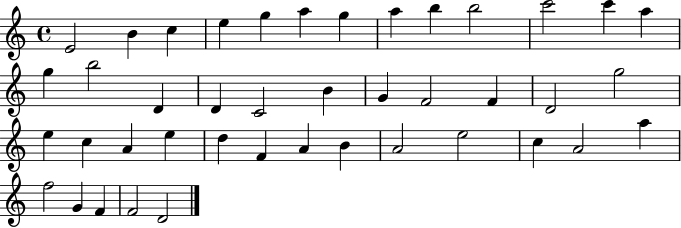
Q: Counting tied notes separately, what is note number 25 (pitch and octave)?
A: E5